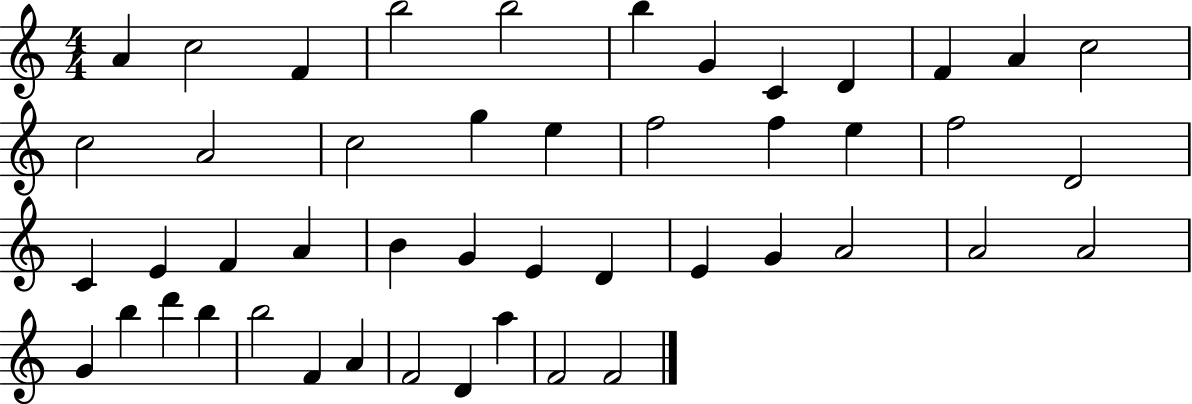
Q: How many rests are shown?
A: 0